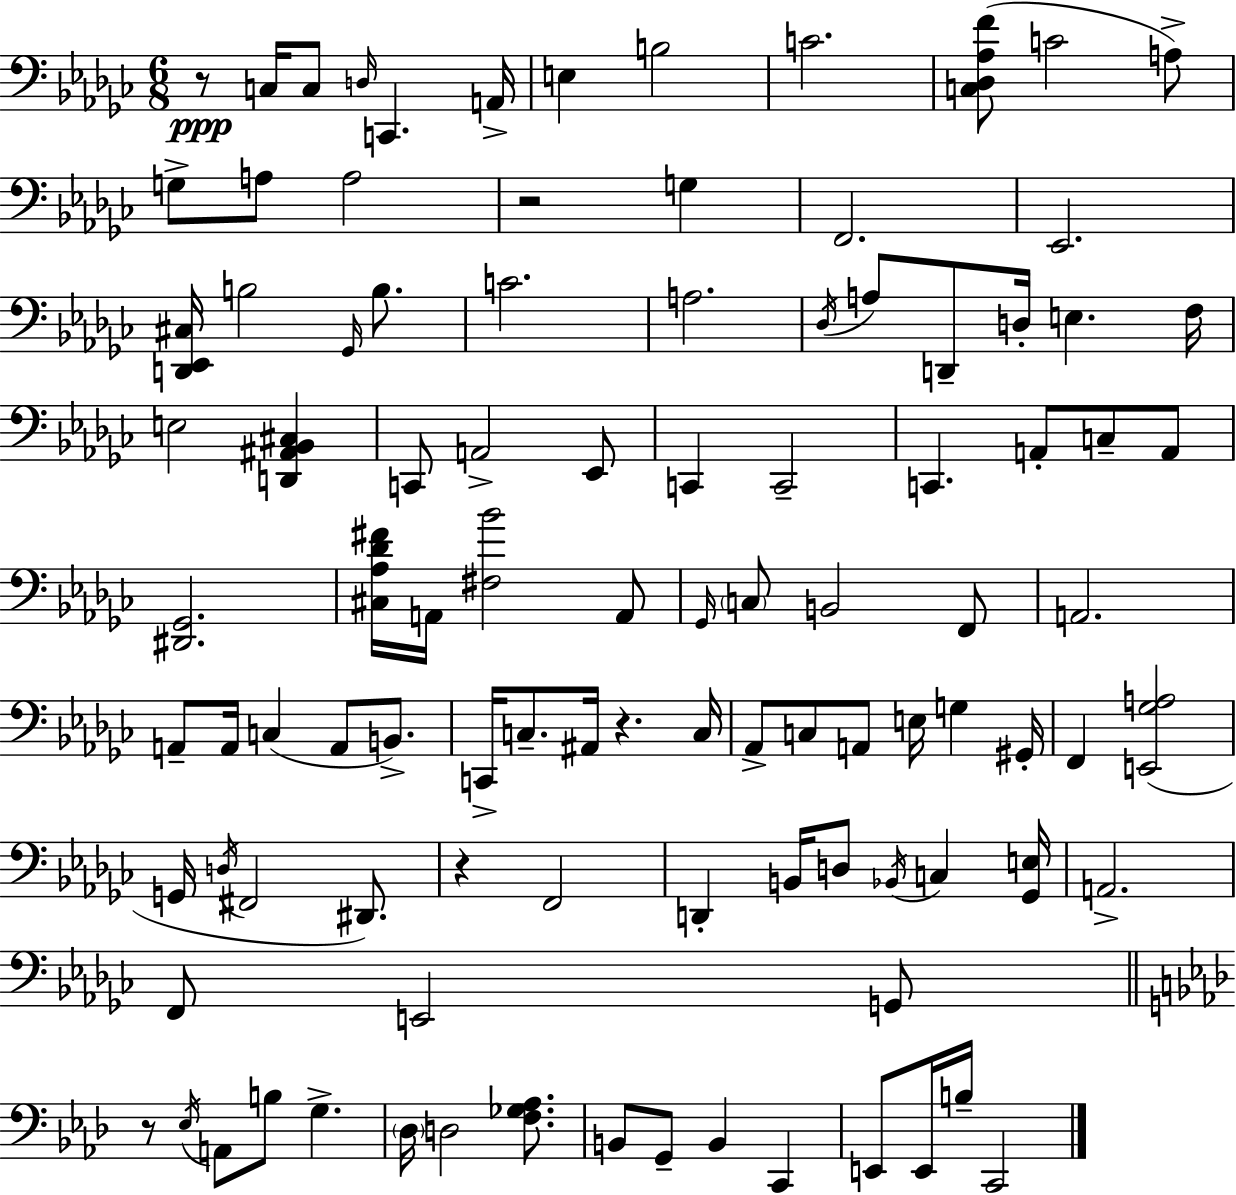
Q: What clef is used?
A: bass